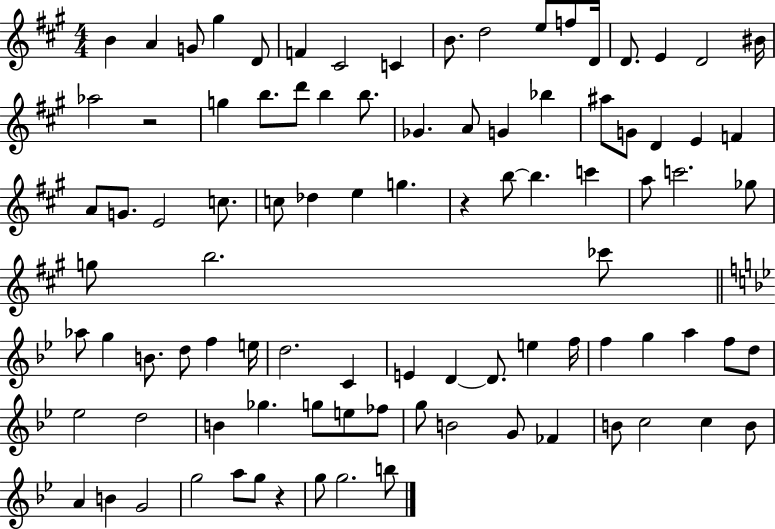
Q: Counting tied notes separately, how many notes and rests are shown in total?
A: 94